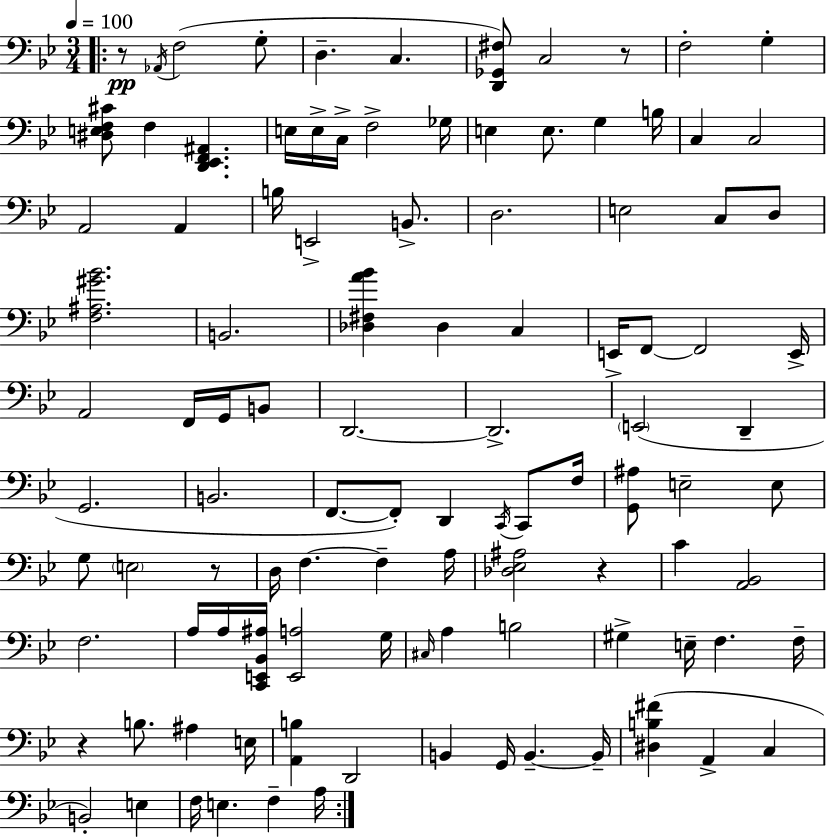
{
  \clef bass
  \numericTimeSignature
  \time 3/4
  \key bes \major
  \tempo 4 = 100
  \repeat volta 2 { \bar ".|:" r8\pp \acciaccatura { aes,16 }( f2 g8-. | d4.-- c4. | <d, ges, fis>8) c2 r8 | f2-. g4-. | \break <dis e f cis'>8 f4 <d, ees, f, ais,>4. | e16 e16-> c16-> f2-> ges16 | e4 e8. g4 b16 | c4 c2 | \break a,2 a,4 | b16 e,2-> b,8.-> | d2. | e2 c8 d8 | \break <f ais gis' bes'>2. | b,2. | <des fis a' bes'>4 des4 c4 | e,16-> f,8~ f,2 e,16-> | \break a,2 f,16 g,16 b,8 | d,2.~ | d,2.-> | \parenthesize e,2( d,4-- | \break g,2. | b,2. | f,8.~ f,8-.) d,4 \acciaccatura { c,16 } c,8 f16 | <g, ais>8 e2-- e8 | \break g8 \parenthesize e2 r8 | d16 f4.~ f4-- a16 | <des ees ais>2 r4 | c'4 <a, bes,>2 | \break f2. | a16 a16 <c, e, bes, ais>16 <e, a>2 g16 | \grace { cis16 } a4 b2 | gis4-> e16-- f4. f16-- | \break r4 b8. ais4 e16 | <a, b>4 d,2 | b,4 g,16 b,4.--~ b,16-- | <dis b fis'>4( a,4-> c4 | \break b,2-.) e4 | f16 e4. f4-- a16 | }
}